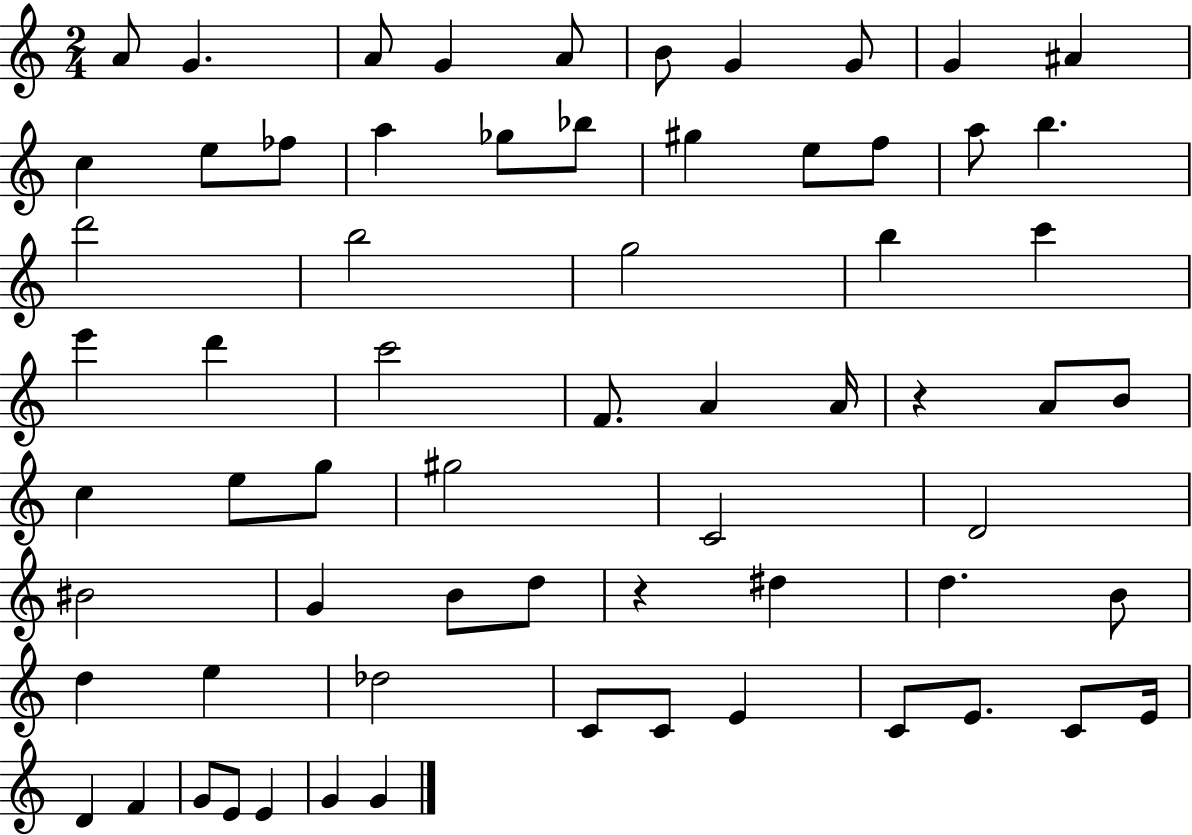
A4/e G4/q. A4/e G4/q A4/e B4/e G4/q G4/e G4/q A#4/q C5/q E5/e Fb5/e A5/q Gb5/e Bb5/e G#5/q E5/e F5/e A5/e B5/q. D6/h B5/h G5/h B5/q C6/q E6/q D6/q C6/h F4/e. A4/q A4/s R/q A4/e B4/e C5/q E5/e G5/e G#5/h C4/h D4/h B#4/h G4/q B4/e D5/e R/q D#5/q D5/q. B4/e D5/q E5/q Db5/h C4/e C4/e E4/q C4/e E4/e. C4/e E4/s D4/q F4/q G4/e E4/e E4/q G4/q G4/q